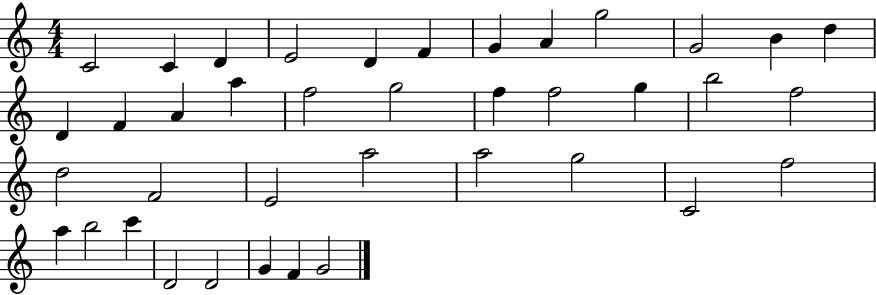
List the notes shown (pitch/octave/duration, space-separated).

C4/h C4/q D4/q E4/h D4/q F4/q G4/q A4/q G5/h G4/h B4/q D5/q D4/q F4/q A4/q A5/q F5/h G5/h F5/q F5/h G5/q B5/h F5/h D5/h F4/h E4/h A5/h A5/h G5/h C4/h F5/h A5/q B5/h C6/q D4/h D4/h G4/q F4/q G4/h